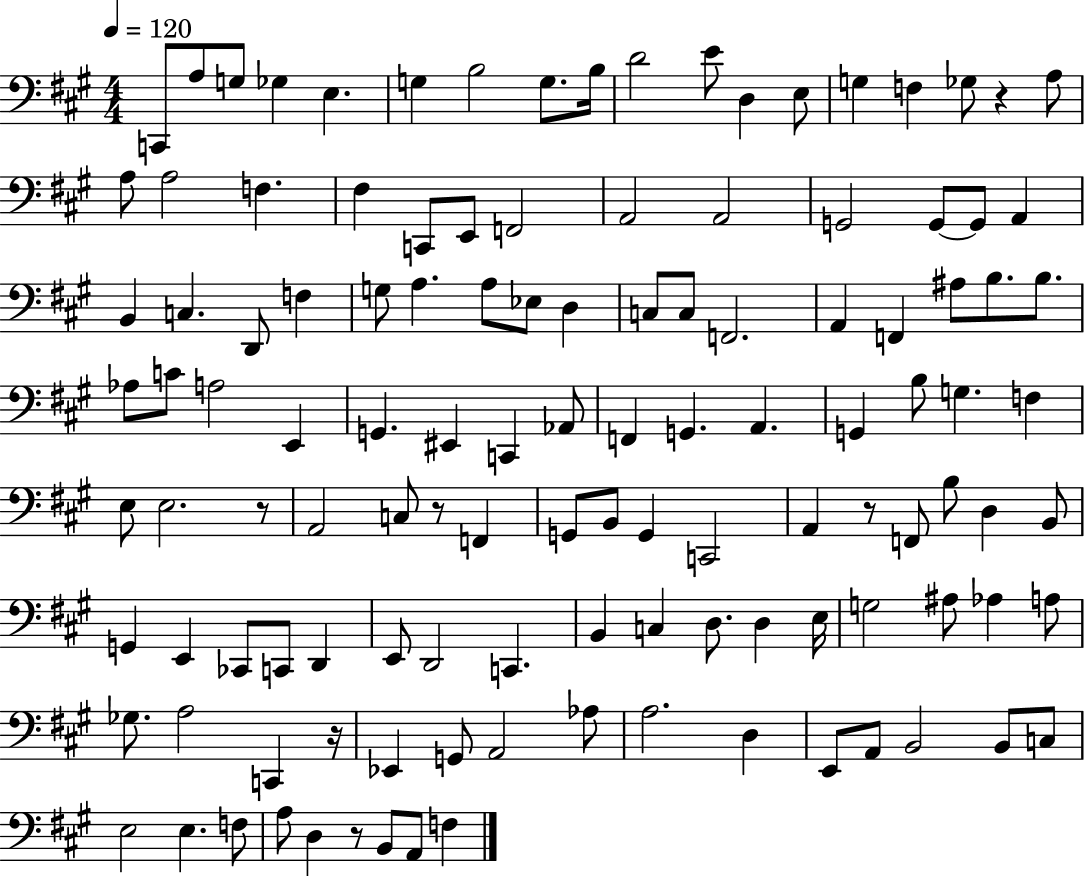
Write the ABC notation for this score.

X:1
T:
M:4/4
L:1/8
Q:1/4=120
K:A clef=bass
=C,, A, =G, _G,2 E,3 | =G,2 B,4 =G,3/2 B,/2 | D4 E D,2 E, | =G,2 =F,2 _G, z2 A, |
A, A,4 =F,3 | F,2 =C,, E,, =F,,4 | A,,4 A,,4 | =G,,4 =G,,- =G,, A,,2 |
B,,2 =C,3 D,, =F,2 | =G, A,3 A, _E, D,2 | =C, =C, =F,,6 | A,,2 =F,,2 ^A, B,3/2 B,3/2 |
_A, =C =A,4 E,,2 | =G,,3 ^E,,2 =C,,2 _A,, | =F,,2 =G,,3 A,,3 | =G,,2 B, =G,3 =F,2 |
E, E,6 z | A,,4 =C, z =F,,2 | =G,, B,, =G,,2 =C,,4 | A,,2 z =F,, B, D,2 B,, |
=G,,2 E,,2 _C,, =C,, D,,2 | E,, D,,4 =C,,3 | B,,2 =C,2 D,3/2 D,2 E,/2 | =G,4 ^A, _A,2 =A, |
_G,3/2 A,4 =C,,2 z/2 | _E,,2 =G,, A,,4 _A, | A,6 D,2 | E,, A,, B,,4 B,, =C, |
E,4 E,3 =F, | A, D,2 z B,, A,, =F,2 |]